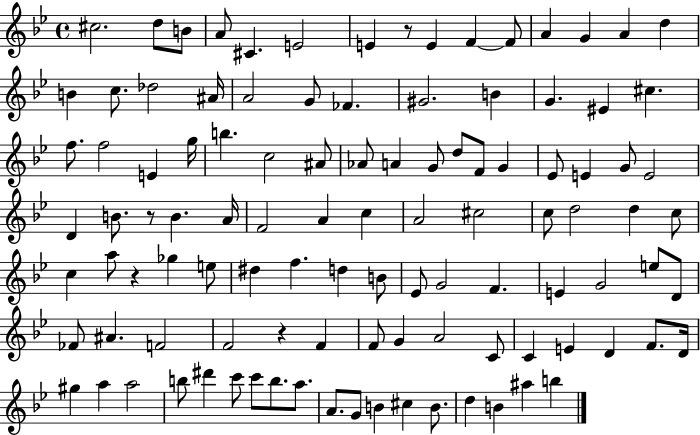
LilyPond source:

{
  \clef treble
  \time 4/4
  \defaultTimeSignature
  \key bes \major
  cis''2. d''8 b'8 | a'8 cis'4. e'2 | e'4 r8 e'4 f'4~ f'8 | a'4 g'4 a'4 d''4 | \break b'4 c''8. des''2 ais'16 | a'2 g'8 fes'4. | gis'2. b'4 | g'4. eis'4 cis''4. | \break f''8. f''2 e'4 g''16 | b''4. c''2 ais'8 | aes'8 a'4 g'8 d''8 f'8 g'4 | ees'8 e'4 g'8 e'2 | \break d'4 b'8. r8 b'4. a'16 | f'2 a'4 c''4 | a'2 cis''2 | c''8 d''2 d''4 c''8 | \break c''4 a''8 r4 ges''4 e''8 | dis''4 f''4. d''4 b'8 | ees'8 g'2 f'4. | e'4 g'2 e''8 d'8 | \break fes'8 ais'4. f'2 | f'2 r4 f'4 | f'8 g'4 a'2 c'8 | c'4 e'4 d'4 f'8. d'16 | \break gis''4 a''4 a''2 | b''8 dis'''4 c'''8 c'''8 b''8. a''8. | a'8. g'8 b'4 cis''4 b'8. | d''4 b'4 ais''4 b''4 | \break \bar "|."
}